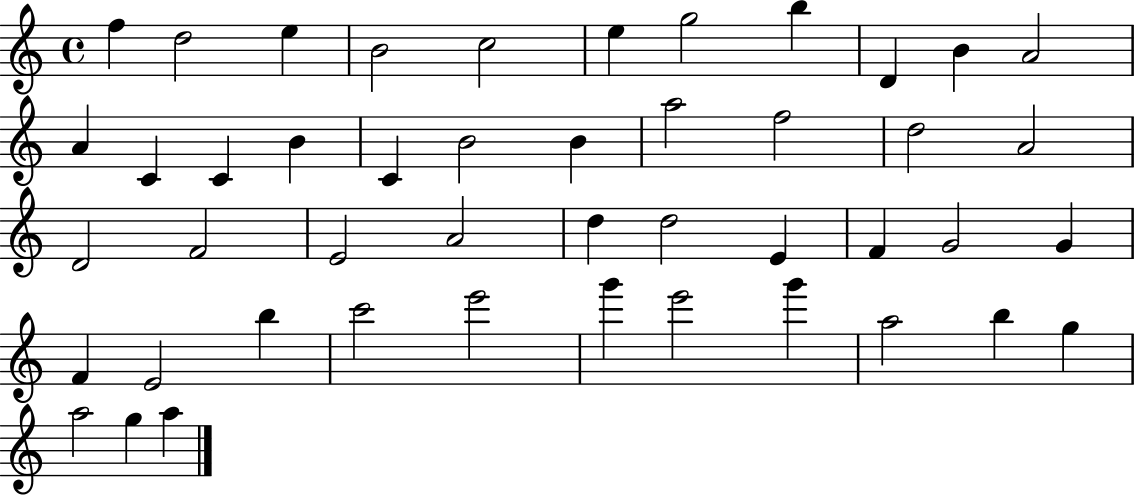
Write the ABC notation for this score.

X:1
T:
M:C
L:1/8
K:C
f2 d4 e2 | B4 c4 | e2 g4 b2 | D2 B2 A4 |
A2 C2 C2 B2 | C2 B4 B2 | a4 f4 | d4 A4 |
D4 F4 | E4 A4 | d2 d4 E2 | F2 G4 G2 |
F2 E4 b2 | c'4 e'4 | g'2 e'4 g'2 | a4 b2 g2 |
a4 g2 a2 |]